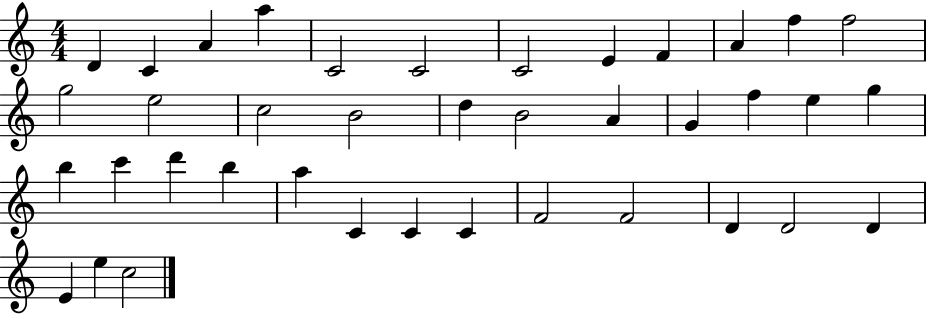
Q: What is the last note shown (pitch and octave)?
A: C5